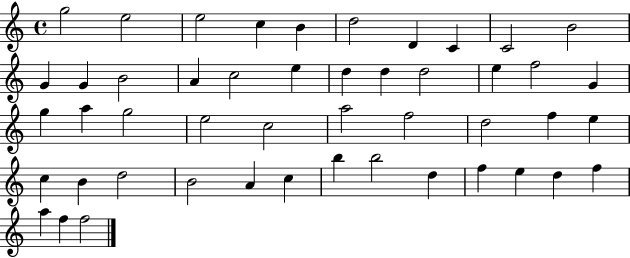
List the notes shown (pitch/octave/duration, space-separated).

G5/h E5/h E5/h C5/q B4/q D5/h D4/q C4/q C4/h B4/h G4/q G4/q B4/h A4/q C5/h E5/q D5/q D5/q D5/h E5/q F5/h G4/q G5/q A5/q G5/h E5/h C5/h A5/h F5/h D5/h F5/q E5/q C5/q B4/q D5/h B4/h A4/q C5/q B5/q B5/h D5/q F5/q E5/q D5/q F5/q A5/q F5/q F5/h